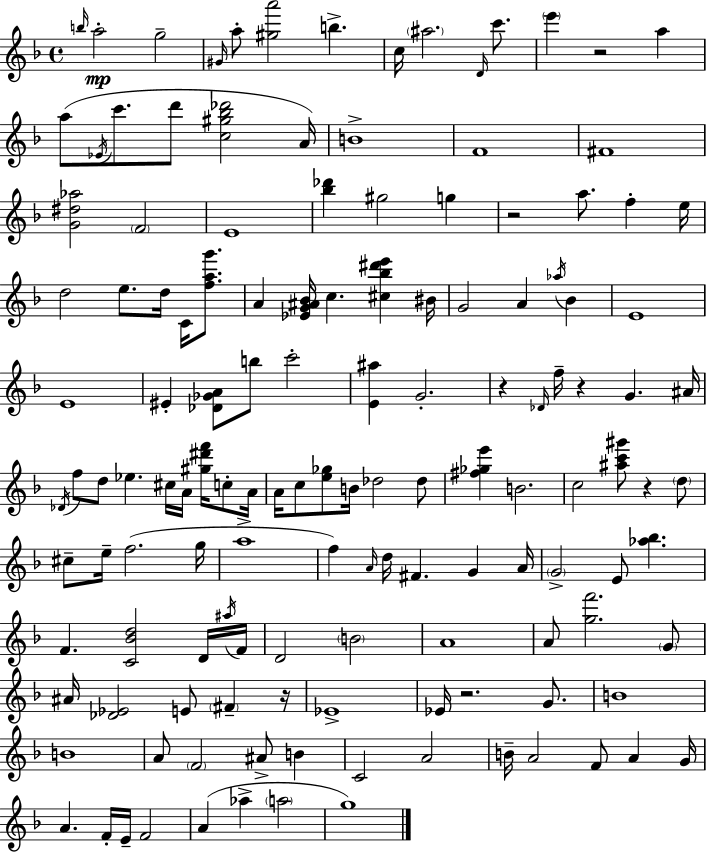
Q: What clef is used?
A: treble